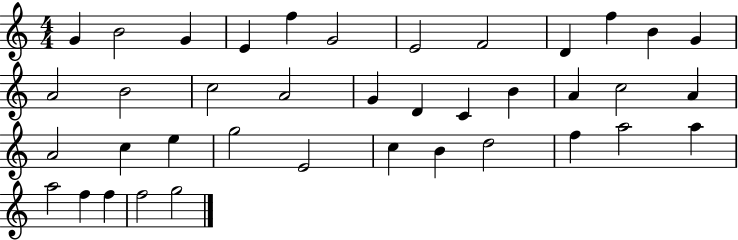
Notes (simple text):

G4/q B4/h G4/q E4/q F5/q G4/h E4/h F4/h D4/q F5/q B4/q G4/q A4/h B4/h C5/h A4/h G4/q D4/q C4/q B4/q A4/q C5/h A4/q A4/h C5/q E5/q G5/h E4/h C5/q B4/q D5/h F5/q A5/h A5/q A5/h F5/q F5/q F5/h G5/h